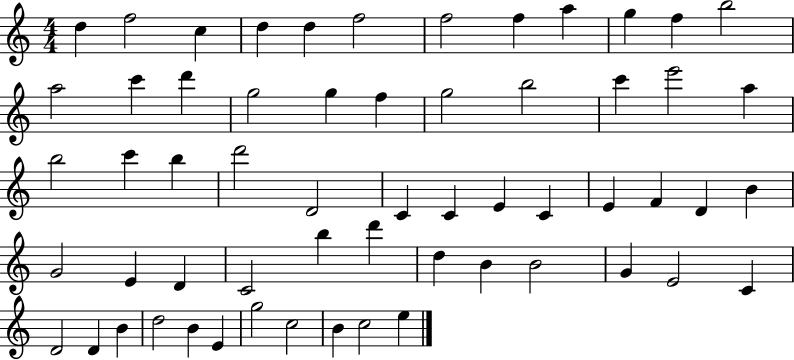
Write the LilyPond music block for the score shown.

{
  \clef treble
  \numericTimeSignature
  \time 4/4
  \key c \major
  d''4 f''2 c''4 | d''4 d''4 f''2 | f''2 f''4 a''4 | g''4 f''4 b''2 | \break a''2 c'''4 d'''4 | g''2 g''4 f''4 | g''2 b''2 | c'''4 e'''2 a''4 | \break b''2 c'''4 b''4 | d'''2 d'2 | c'4 c'4 e'4 c'4 | e'4 f'4 d'4 b'4 | \break g'2 e'4 d'4 | c'2 b''4 d'''4 | d''4 b'4 b'2 | g'4 e'2 c'4 | \break d'2 d'4 b'4 | d''2 b'4 e'4 | g''2 c''2 | b'4 c''2 e''4 | \break \bar "|."
}